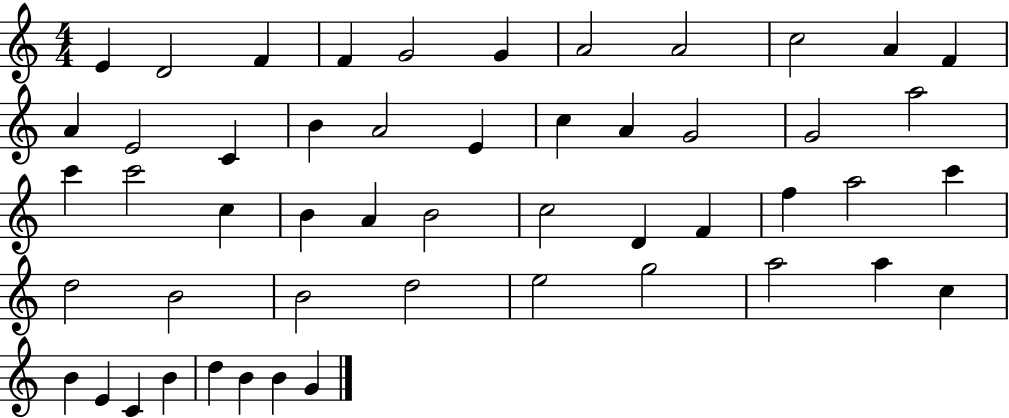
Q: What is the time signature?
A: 4/4